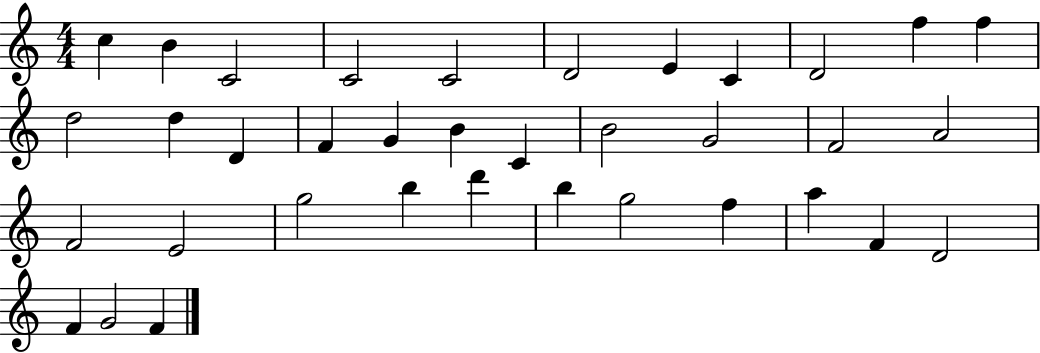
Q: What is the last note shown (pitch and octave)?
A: F4